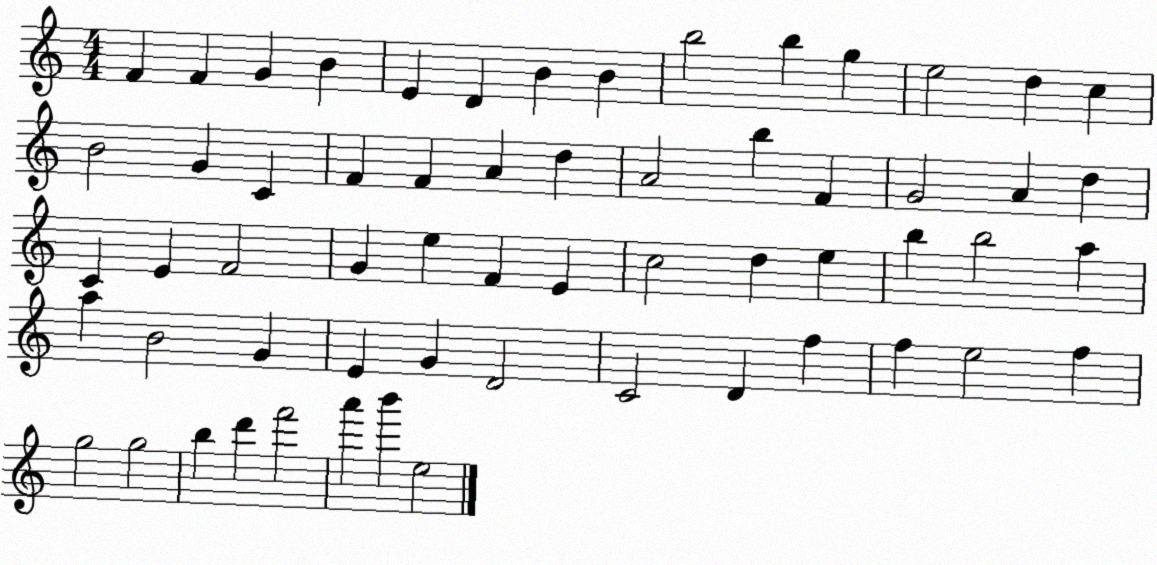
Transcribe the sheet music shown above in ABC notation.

X:1
T:
M:4/4
L:1/8
K:C
F2 F2 G2 B2 | E2 D2 B2 B2 | b4 b2 g2 | e4 d2 c2 |
B4 G2 C2 | F2 F2 A2 d2 | A4 b2 F2 | G4 A2 d2 |
C2 E2 F4 | G2 e2 F2 E2 | c4 d2 e2 | b2 b4 a2 |
a2 B4 G2 | E2 G2 D4 | C4 D2 f2 | f2 e4 f2 |
g4 g4 | b2 d'2 f'4 | a'2 b'2 e4 |]